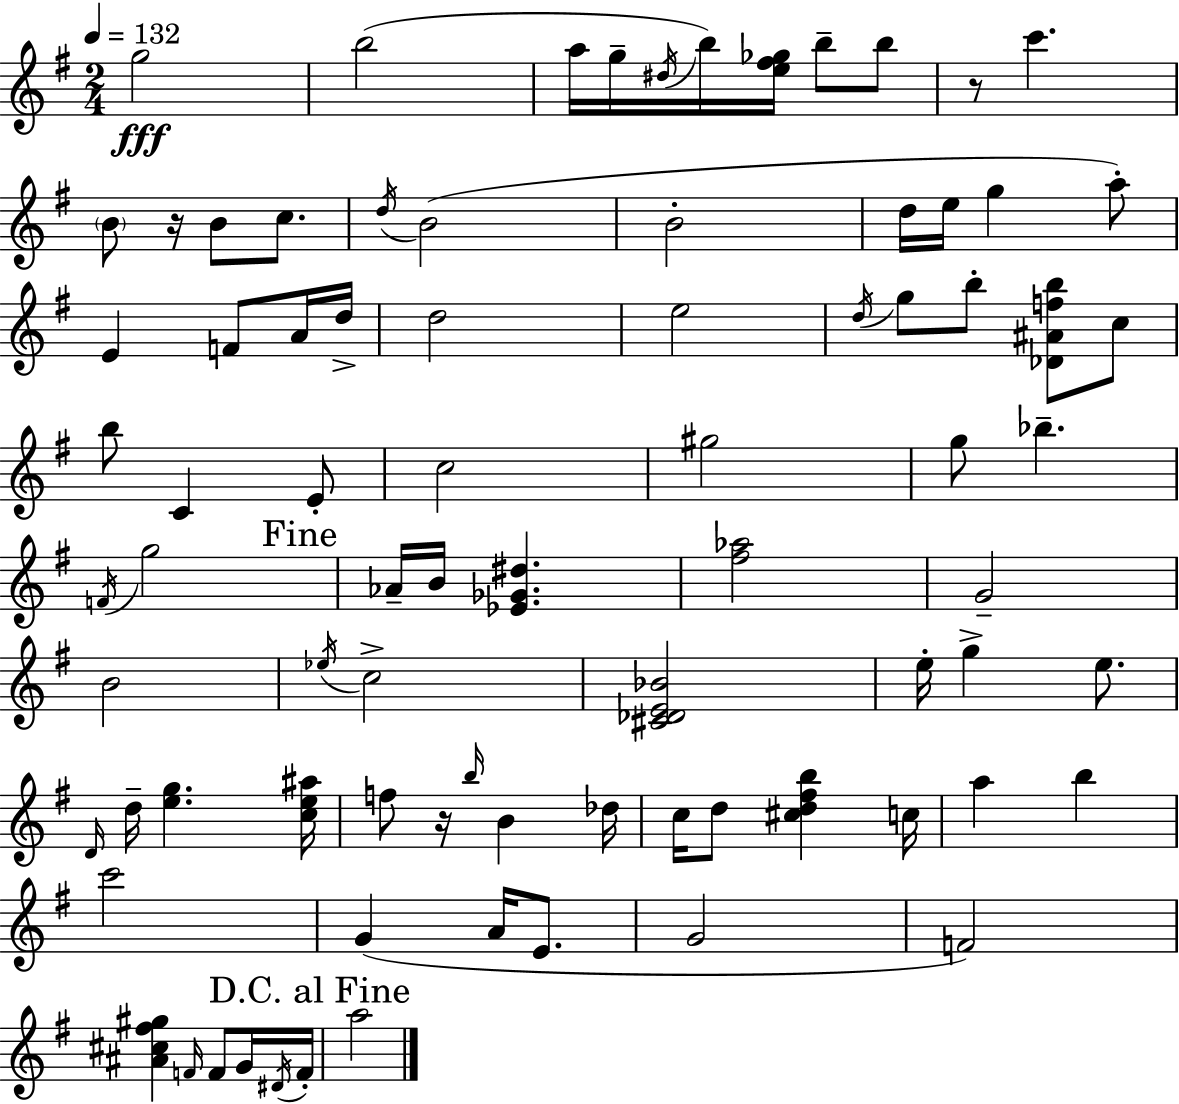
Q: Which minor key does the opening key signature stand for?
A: E minor